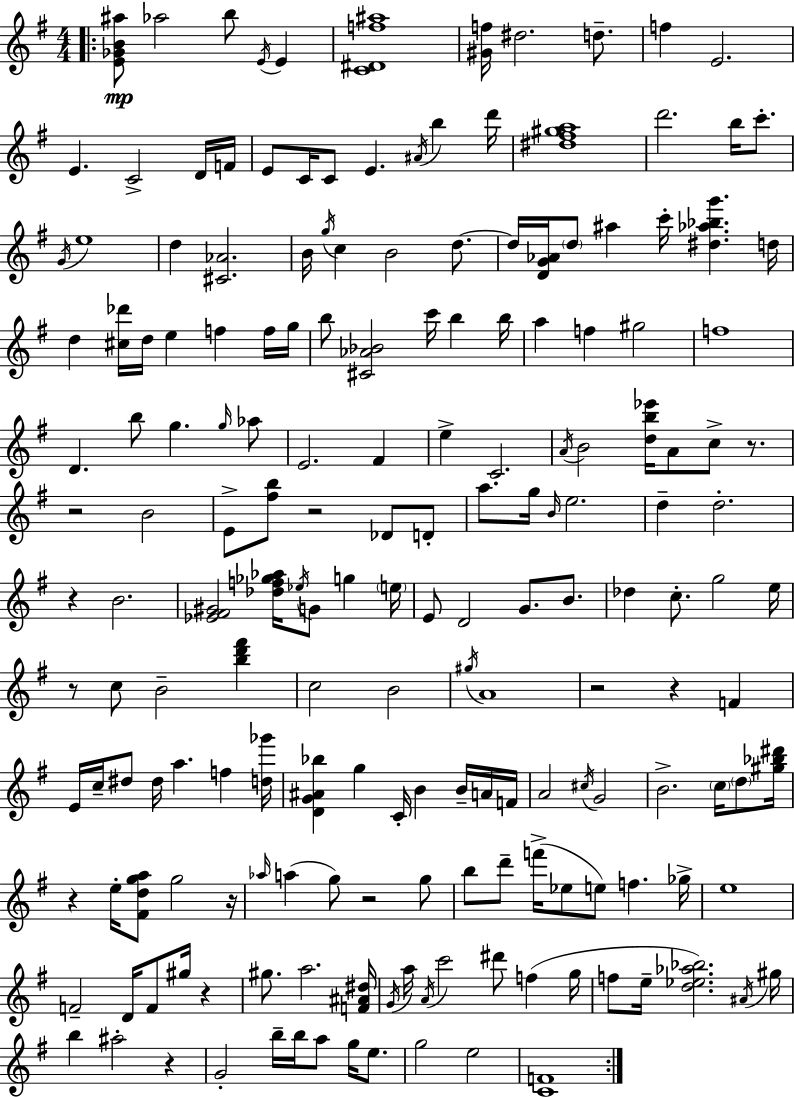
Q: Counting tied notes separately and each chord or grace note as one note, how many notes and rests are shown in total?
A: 184